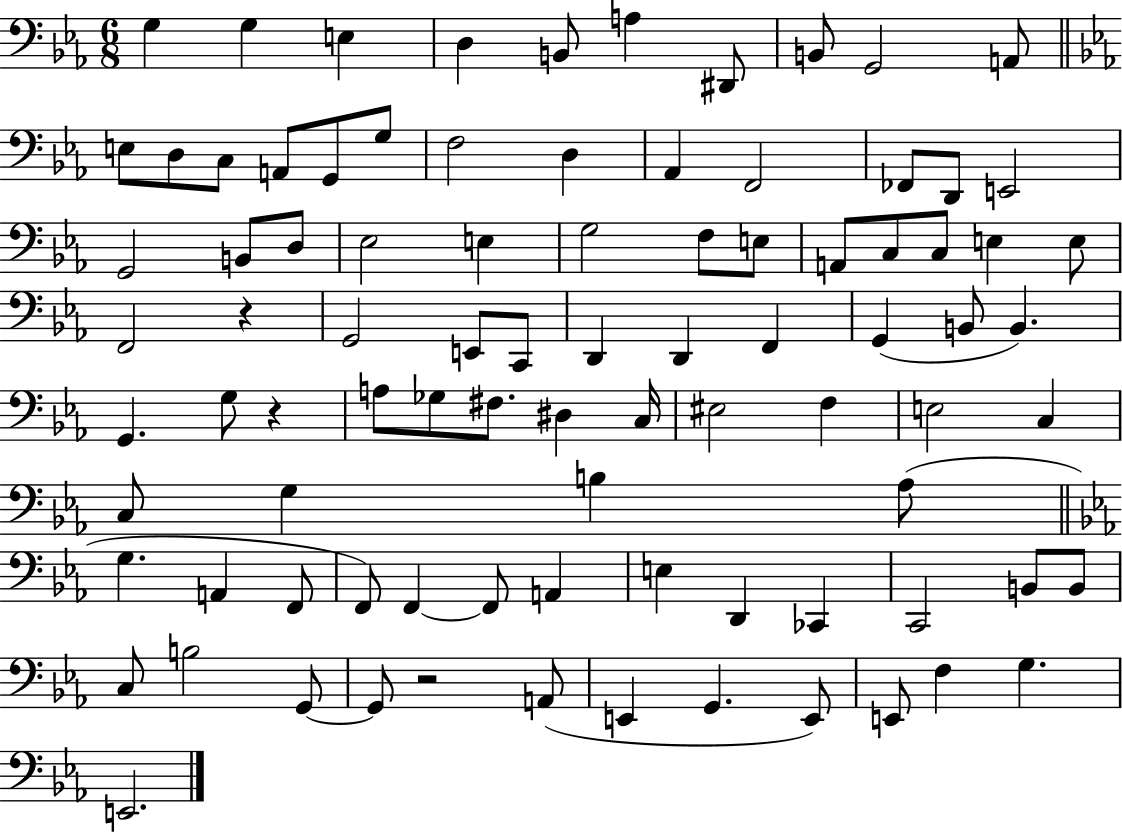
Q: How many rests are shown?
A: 3